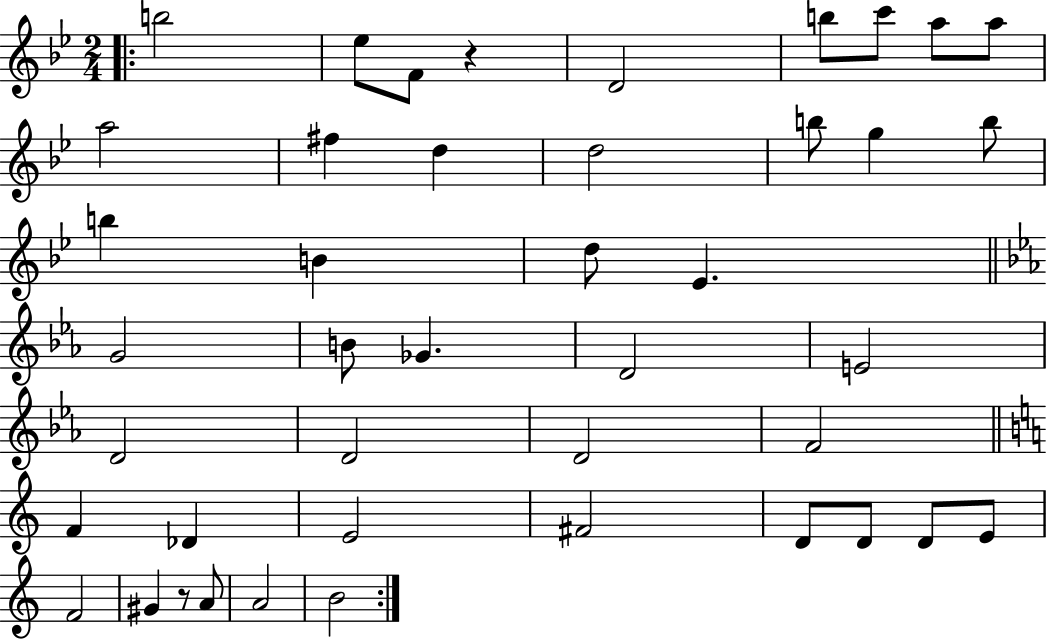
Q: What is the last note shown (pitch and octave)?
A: B4